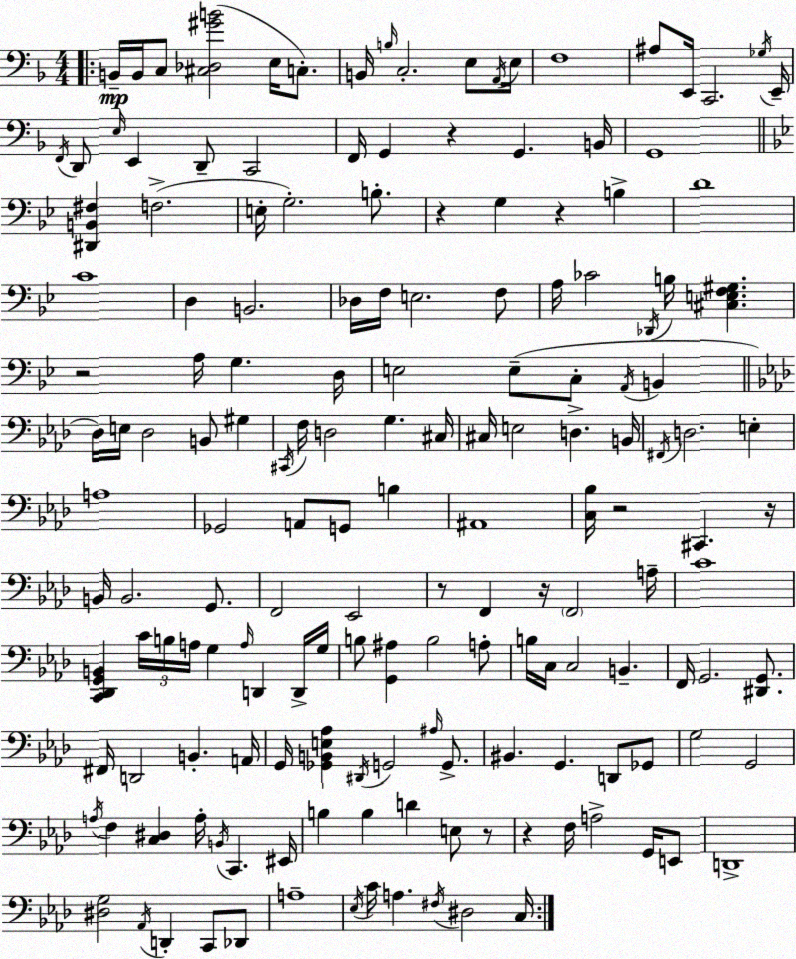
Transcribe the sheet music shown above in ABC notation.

X:1
T:
M:4/4
L:1/8
K:F clef=bass
|: !mp!!tenuto!=B,,/2 =B,,/2 C, ([^C,_D,^G=B]4 E,/2 .=C,3/2) | =B,,/2 {=B,/2} .C,6 E, {/A,,/2} E,/2 | F,8 | ^A, E,,/2 C,,6 {/_G,/2} !tenuto!E,,/2 |
{/F,,/2} D,, {E,/2} E,,2 !tenuto!D,, C,,4 | F,,/2 G,,2 z2 G,,3 =B,,/2 | G,,8 ||
K:Bb clef=bass
[^D,,=B,,^F,]2 (!accent!=F,6 | .=E,/2 .G,6) .=B,3/2 | z2 G,2 z2 !accent!=B,2 | D8 |
C8 | D,2 =B,,6 | _D,/2 F,/2 =E,6 F, | A,/2 _C4 {/_D,,/2} =B,/2 [^C,=E,F,^G,]3 |
z4 A,/2 G,3 D,/2 | =E,4 (!tenuto!=E, .C, {/A,,/2} =B,,2 ||
K:Fm clef=bass
D,/2) =E,/2 D,4 =B,, ^G,2 | {/^C,,/2} F,/2 =D,4 G,3 ^C,/2 | ^C,/2 =E,4 !accent!=D,3 =B,,/2 | {/^F,,/2} =D,6 .=E,2 |
=A,8 | _G,,4 =A,, =G,, =B,2 | ^A,,8 | [C,B,]/2 z4 ^C,,3 z/2 |
=B,,/2 =B,,6 G,,3/2 | F,,4 E,,4 | z F,,2 z/2 F,,4 !tenuto!=A,/2 | C8 |
[C,,D,,G,,=B,,]2 (3C/2 =B,/2 =A,/2 G,2 {=A,/2} =D,,2 !accent!=D,,/2 G,/2 | =B, [G,,^A,]2 =B,4 .=A, | =B,/2 C,/2 C,4 !tenuto!=B,,3 | F,,/2 G,,6 [^D,,G,,]3/2 |
^F,,/2 =D,,4 .=B,,3 =A,,/2 | G,,/2 [_G,,=B,,=E,A,]2 {/^D,,/2} =G,,4 {^A,/2} !accent!=G,,3/2 | ^B,,3 G,,3 =D,, _G,, | G,4 G,,4 |
{/=A,/2} F,2 [C,^D,]2 .=A,/2 {/=B,,/2} C,,3 ^E,,/2 | =B,2 =B,2 =D2 =E, z | z2 F,/2 !accent!=A,4 G,,/2 =E,, | !accent!=D,,8 |
[^D,G,]4 {/A,,/2} .=D,,2 C,, _D,, | !tenuto!=A,8 | {/E,/2} C/2 =A,3 {/^F,/2} ^D,4 C,/2 :|